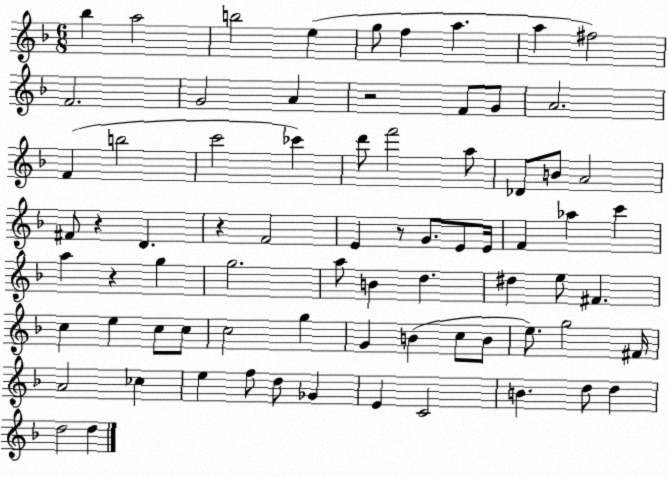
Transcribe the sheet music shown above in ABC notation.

X:1
T:
M:6/8
L:1/8
K:F
b2 a4 | =b4 (e2 | g f2 a3 | a2 ^f4) |
F6 | G4 A2 | z4 F G | A6 |
(F2 =b4 | c'4 _c'2) | d' f'4 a | _D =B A4 |
^F z2 D3 | z2 F4 | E2 z G3/2 E E/2 | F2 _a2 c'2 |
a2 z2 g2 | g6 | a =B2 d3 | ^d2 e ^F3 |
c2 e2 c c | c4 g2 | G2 (=B2 c =B | e3/2) g4 ^F/2 |
A4 _c2 | e2 f d _G2 | E2 C4 | =B3 d d2 |
d4 d2 |]